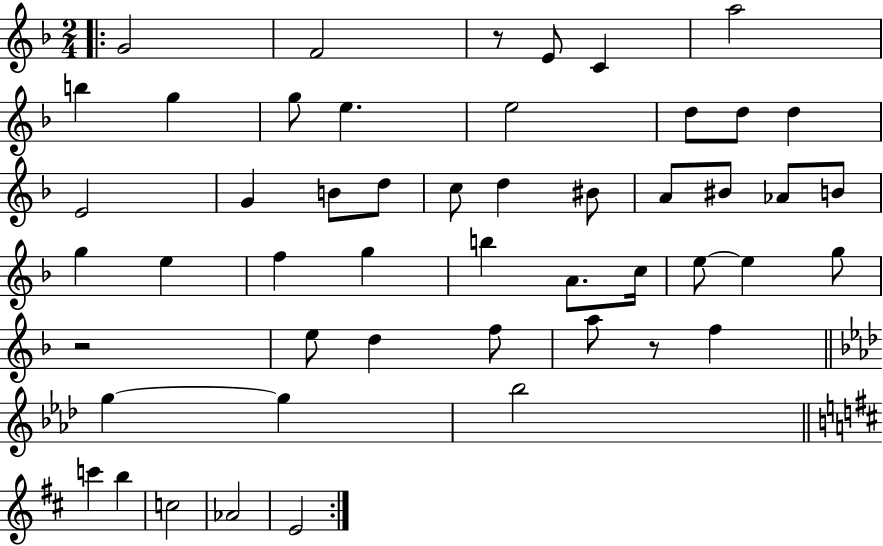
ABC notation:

X:1
T:
M:2/4
L:1/8
K:F
|: G4 | F4 | z E C2 | a4 |
=b2 g2 | g e3 | e4 | d d d2 |
E4 | G2 =B d | c d2 ^B | A ^B _A =B |
g2 e2 | f2 g2 | =b2 A3/2 c/2 | e- e2 g |
z4 | e d2 f | a z f2 ||
K:Fm
g2- g2 | b4 ||
K:D
=c'2 b2 | =c4 | _A4 | E4 :|